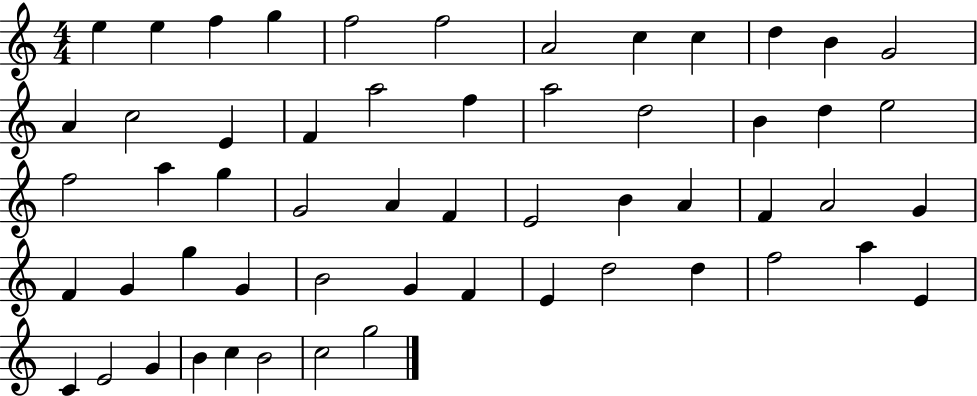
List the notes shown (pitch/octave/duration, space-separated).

E5/q E5/q F5/q G5/q F5/h F5/h A4/h C5/q C5/q D5/q B4/q G4/h A4/q C5/h E4/q F4/q A5/h F5/q A5/h D5/h B4/q D5/q E5/h F5/h A5/q G5/q G4/h A4/q F4/q E4/h B4/q A4/q F4/q A4/h G4/q F4/q G4/q G5/q G4/q B4/h G4/q F4/q E4/q D5/h D5/q F5/h A5/q E4/q C4/q E4/h G4/q B4/q C5/q B4/h C5/h G5/h